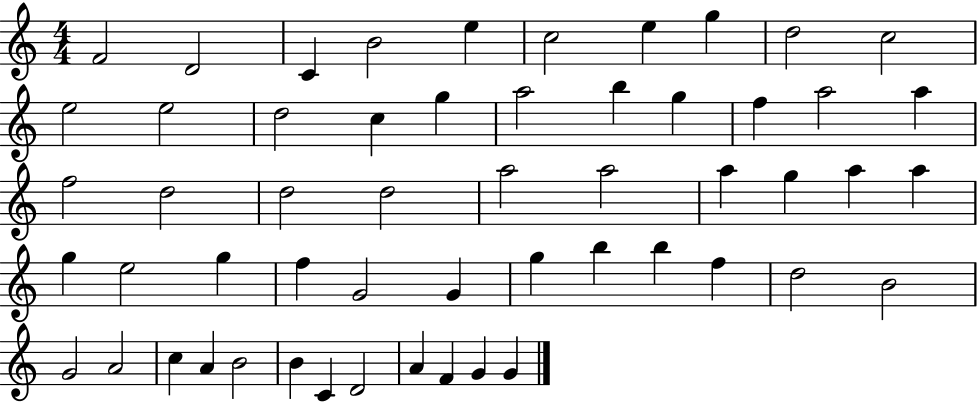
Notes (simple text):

F4/h D4/h C4/q B4/h E5/q C5/h E5/q G5/q D5/h C5/h E5/h E5/h D5/h C5/q G5/q A5/h B5/q G5/q F5/q A5/h A5/q F5/h D5/h D5/h D5/h A5/h A5/h A5/q G5/q A5/q A5/q G5/q E5/h G5/q F5/q G4/h G4/q G5/q B5/q B5/q F5/q D5/h B4/h G4/h A4/h C5/q A4/q B4/h B4/q C4/q D4/h A4/q F4/q G4/q G4/q